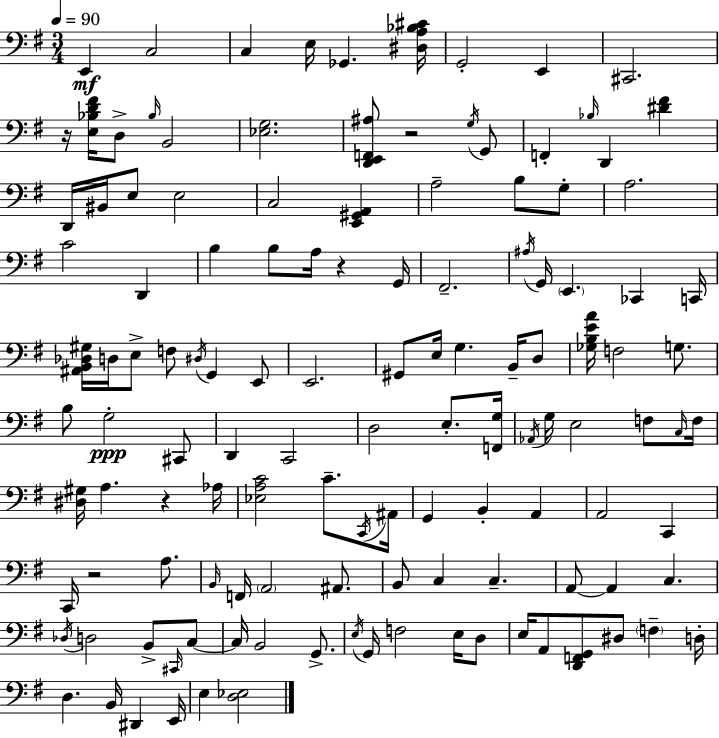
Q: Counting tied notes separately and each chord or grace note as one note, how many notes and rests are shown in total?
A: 127